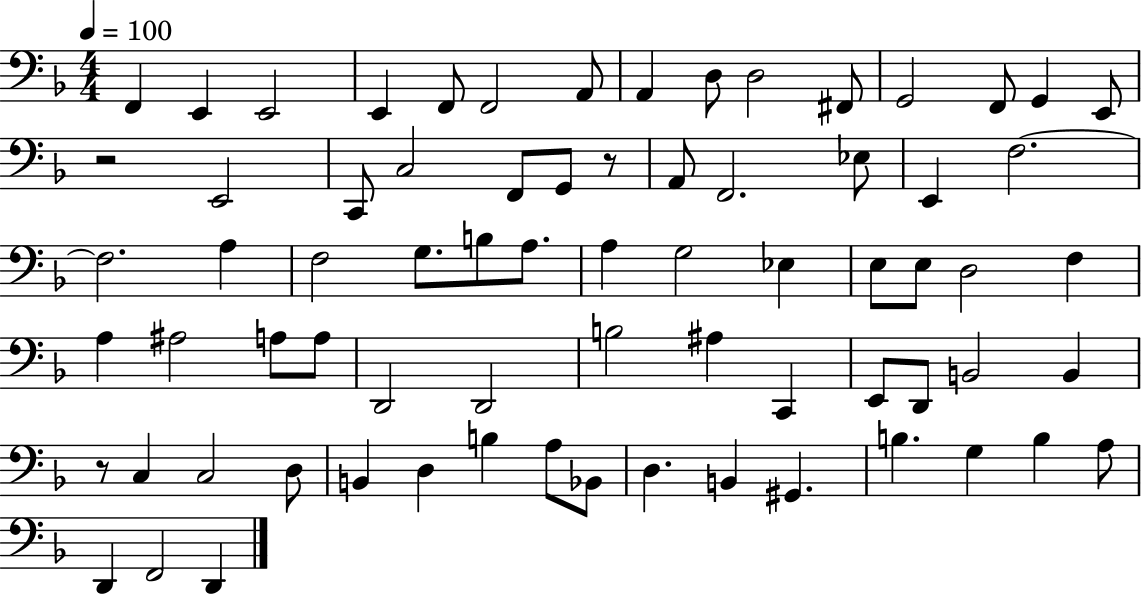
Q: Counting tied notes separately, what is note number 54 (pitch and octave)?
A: D3